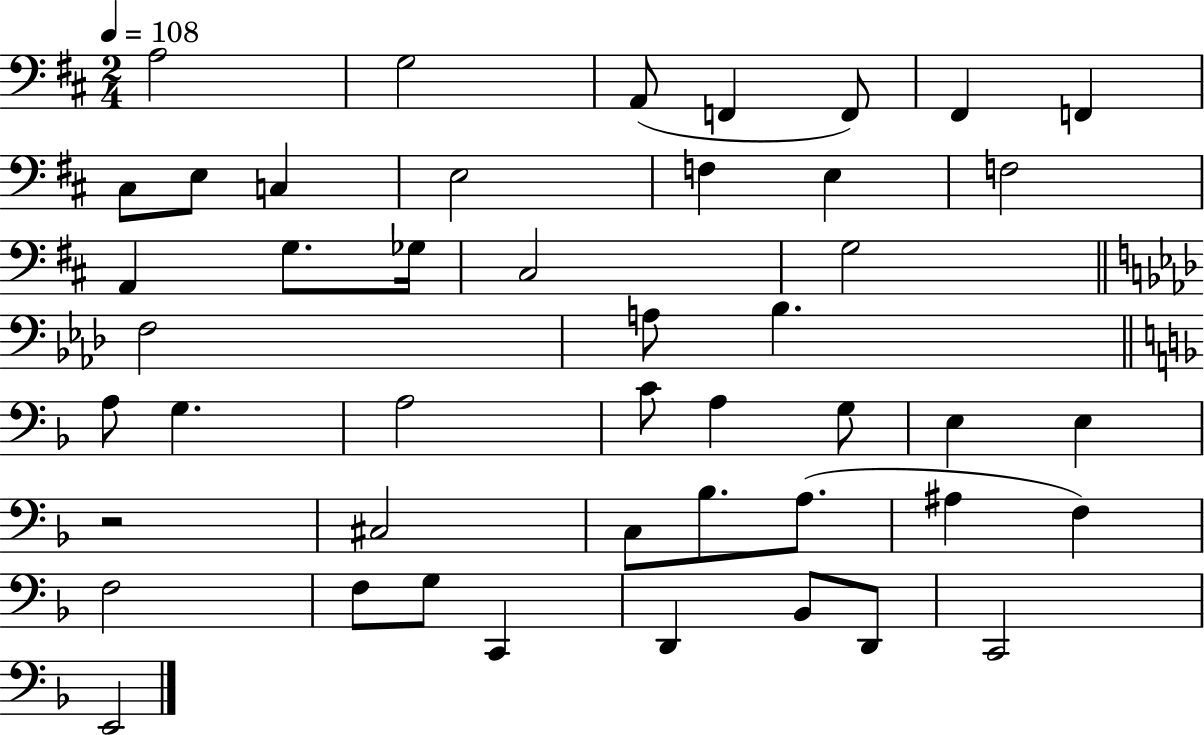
{
  \clef bass
  \numericTimeSignature
  \time 2/4
  \key d \major
  \tempo 4 = 108
  a2 | g2 | a,8( f,4 f,8) | fis,4 f,4 | \break cis8 e8 c4 | e2 | f4 e4 | f2 | \break a,4 g8. ges16 | cis2 | g2 | \bar "||" \break \key f \minor f2 | a8 bes4. | \bar "||" \break \key f \major a8 g4. | a2 | c'8 a4 g8 | e4 e4 | \break r2 | cis2 | c8 bes8. a8.( | ais4 f4) | \break f2 | f8 g8 c,4 | d,4 bes,8 d,8 | c,2 | \break e,2 | \bar "|."
}